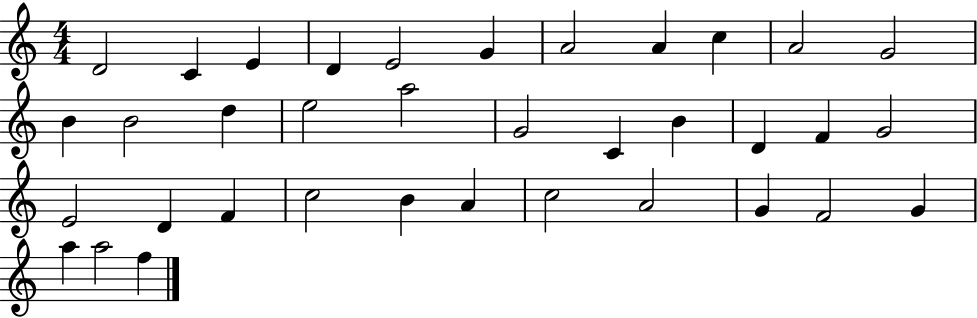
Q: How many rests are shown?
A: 0